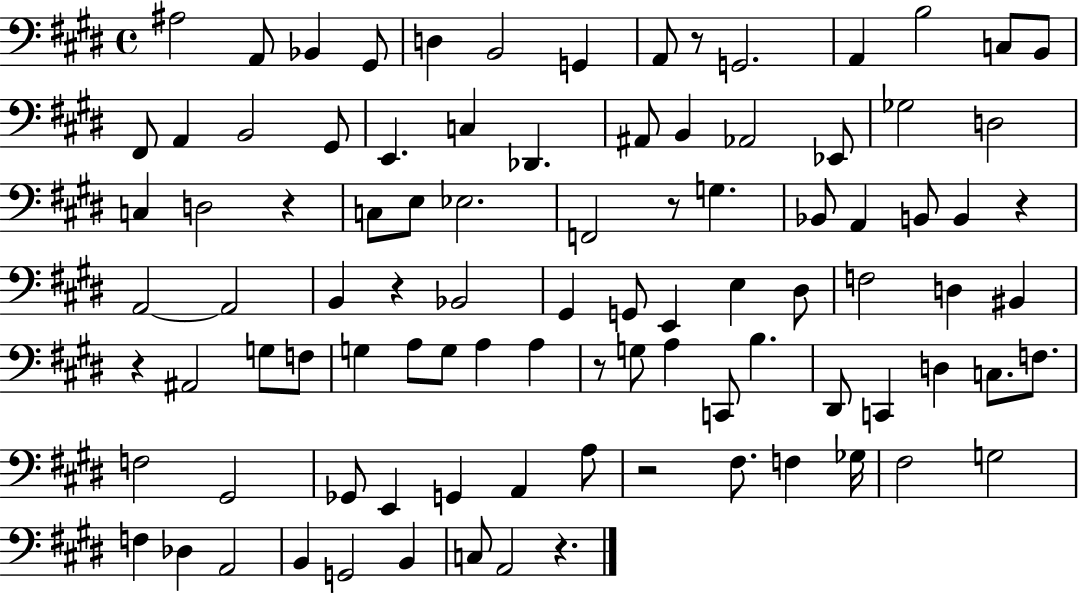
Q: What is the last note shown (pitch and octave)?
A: A2